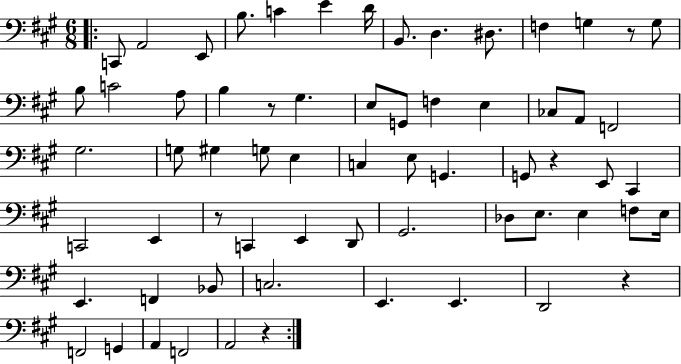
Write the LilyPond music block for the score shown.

{
  \clef bass
  \numericTimeSignature
  \time 6/8
  \key a \major
  \repeat volta 2 { \bar ".|:" c,8 a,2 e,8 | b8. c'4 e'4 d'16 | b,8. d4. dis8. | f4 g4 r8 g8 | \break b8 c'2 a8 | b4 r8 gis4. | e8 g,8 f4 e4 | ces8 a,8 f,2 | \break gis2. | g8 gis4 g8 e4 | c4 e8 g,4. | g,8 r4 e,8 cis,4 | \break c,2 e,4 | r8 c,4 e,4 d,8 | gis,2. | des8 e8. e4 f8 e16 | \break e,4. f,4 bes,8 | c2. | e,4. e,4. | d,2 r4 | \break f,2 g,4 | a,4 f,2 | a,2 r4 | }
}